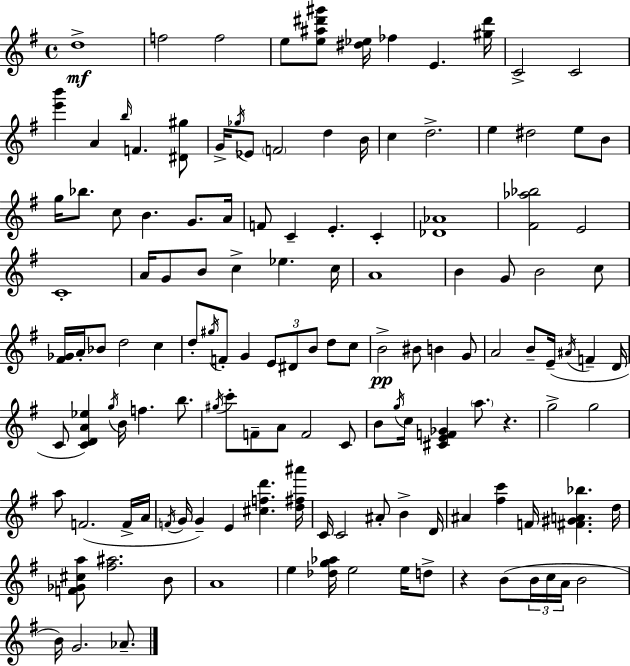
D5/w F5/h F5/h E5/e [E5,A#5,D#6,G#6]/e [D#5,Eb5]/s Fb5/q E4/q. [G#5,D#6]/s C4/h C4/h [E6,B6]/q A4/q {B5/s} F4/q. [D#4,G#5]/e G4/s {Gb5/s} Eb4/e F4/h D5/q B4/s C5/q D5/h. E5/q D#5/h E5/e B4/e G5/s Bb5/e. C5/e B4/q. G4/e. A4/s F4/e C4/q E4/q. C4/q [Db4,Ab4]/w [F#4,Ab5,Bb5]/h E4/h C4/w A4/s G4/e B4/e C5/q Eb5/q. C5/s A4/w B4/q G4/e B4/h C5/e [F#4,Gb4]/s A4/s Bb4/e D5/h C5/q D5/e {G#5/s} F4/e G4/q 3(E4/e D#4/e B4/e) D5/e C5/e B4/h B#4/e B4/q G4/e A4/h B4/e E4/s {A#4/s} F4/q D4/s C4/e [C4,D4,A4,Eb5]/q {G5/s} B4/s F5/q. B5/e. {G#5/s} C6/e F4/e A4/e F4/h C4/e B4/e {G5/s} C5/s [C#4,E4,F4,Gb4]/q A5/e. R/q. G5/h G5/h A5/e F4/h. F4/s A4/s {F4/s} G4/s G4/q E4/q [C#5,F5,D6]/q. [D5,F#5,A#6]/s C4/s C4/h A#4/e B4/q D4/s A#4/q [F#5,C6]/q F4/s [F#4,G#4,A4,Bb5]/q. D5/s [F4,Gb4,C#5,A5]/e [F#5,A#5]/h. B4/e A4/w E5/q [Db5,G5,Ab5]/s E5/h E5/s D5/e R/q B4/e 3(B4/s C5/s A4/s) B4/h B4/s G4/h. Ab4/e.